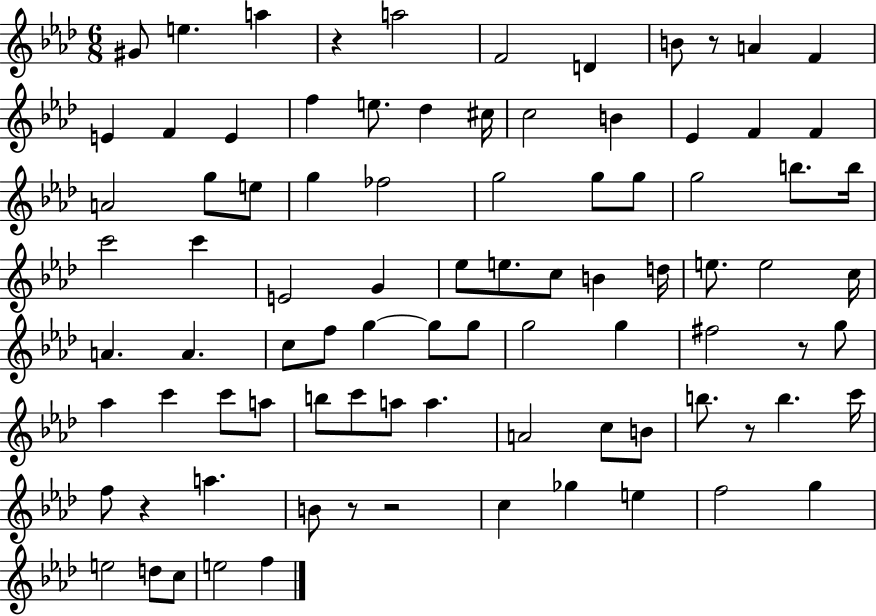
G#4/e E5/q. A5/q R/q A5/h F4/h D4/q B4/e R/e A4/q F4/q E4/q F4/q E4/q F5/q E5/e. Db5/q C#5/s C5/h B4/q Eb4/q F4/q F4/q A4/h G5/e E5/e G5/q Fb5/h G5/h G5/e G5/e G5/h B5/e. B5/s C6/h C6/q E4/h G4/q Eb5/e E5/e. C5/e B4/q D5/s E5/e. E5/h C5/s A4/q. A4/q. C5/e F5/e G5/q G5/e G5/e G5/h G5/q F#5/h R/e G5/e Ab5/q C6/q C6/e A5/e B5/e C6/e A5/e A5/q. A4/h C5/e B4/e B5/e. R/e B5/q. C6/s F5/e R/q A5/q. B4/e R/e R/h C5/q Gb5/q E5/q F5/h G5/q E5/h D5/e C5/e E5/h F5/q